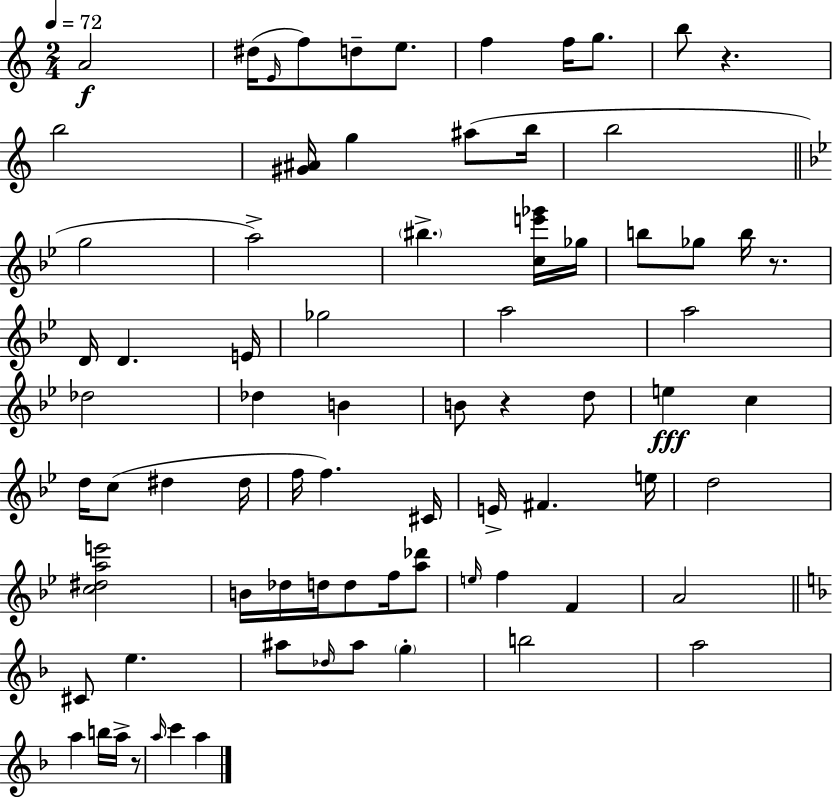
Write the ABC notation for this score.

X:1
T:
M:2/4
L:1/8
Q:1/4=72
K:C
!f!A4 | (^d/2 {E/2} f) !tenuto!=d e3/2 | f2 f/2 g3/2 | b z3 |
b4 | [^G^A]/2 =g2 (^a b/2 | b4 ||
K:Gm
g4 | !accent!a4) | !accent!^b3 [c=e'_g']/2 _g/2 | =b _g =b/2 z3/2 |
D/2 D3 =E/2 | _g4 | a4 | a4 |
_d4 | _d2 =B2 | =B z2 d | !fff!=e2 c2 |
d/2 (c ^d2 ^d/2 | f/2 f3) ^C/2 | !accent!=E/2 ^F3 =e/2 | d4 |
[c^da=e']4 | =B/2 _d/2 =d/2 =d f/2 [a_d'] | {=e/2} f2 F2 | A4 ||
K:F
^C e3 | ^a {_d/2} ^a .g2 | =b4 | a4 |
a2 =b/2 !accent!a/2 z | {a/2} c'2 a2 |]